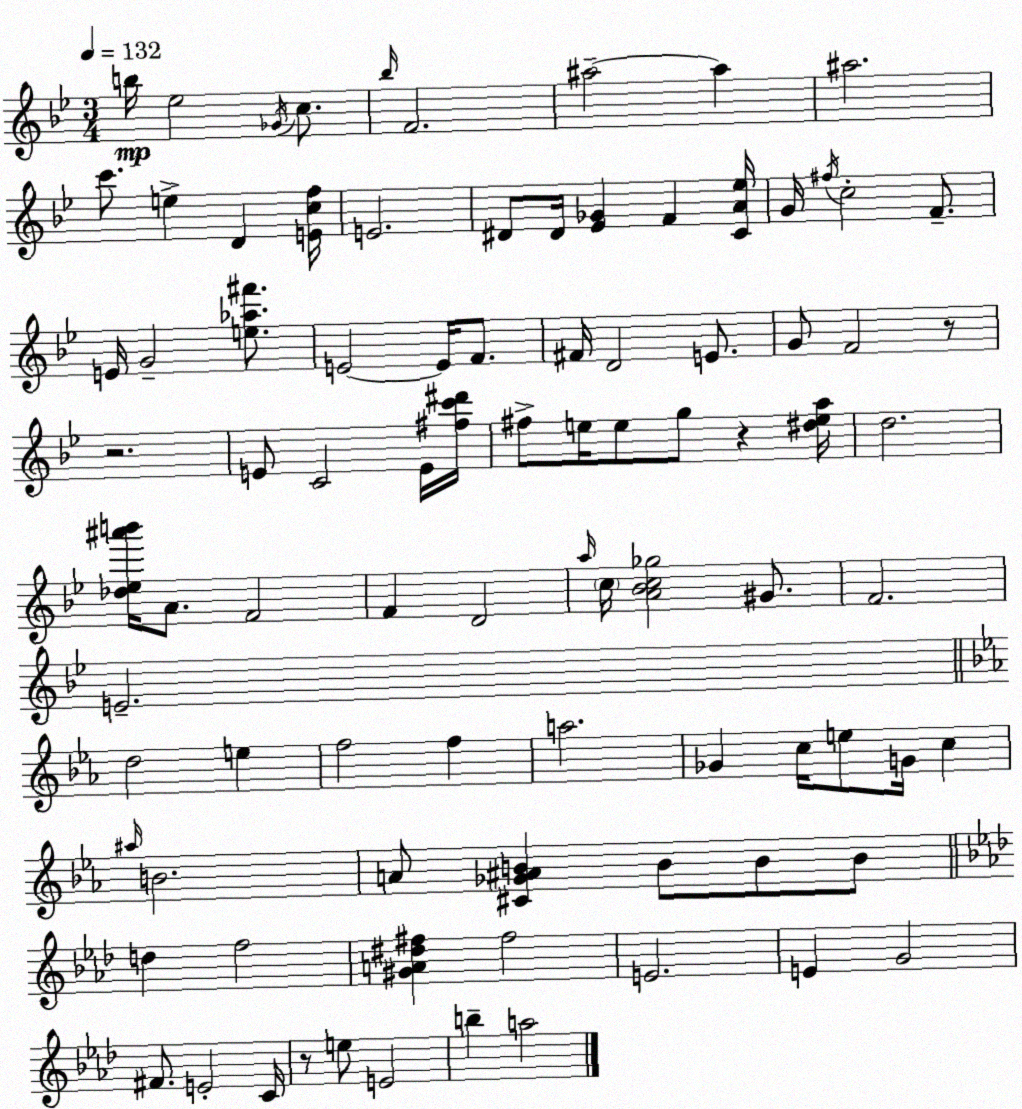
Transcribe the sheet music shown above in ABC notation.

X:1
T:
M:3/4
L:1/8
Q:1/4=132
K:Bb
!mp!=b/2 e4 {/_G/2} c3/2 | {b/2} F6 | !tenuto!^a4- ^a2 | ^a6 |
c'3/2 !accent!=e2 D2 [=Ecf]/2 | =E6 | ^D ^D/2 [E_G]2 F2 [CAe]/2 | G/2 {/^f/2} .c4 !tenuto!=F3/2 |
=E/2 !tenuto!G4 [=e_a^f']3/2 | =E4- =E/2 F3/2 | ^F/2 D4 =E3/2 | G F4 z |
z6 | =E C4 =E/2 [^fc'^d']/2 | !accent!^f =e/2 =e g z2 [^d=ea]/2 | d6 |
[_de^a'=b']/2 =A3/2 F4 | F2 D4 | {a/2} c/2 [ABc_g]4 ^G3/2 | F6 |
!tenuto!=E6 ||
K:Cm
d4 =e2 | f4 f2 | =a6 | _G2 c/2 =e =G/2 c2 |
{^a/2} =B6 | =A [^C_G^A=B]2 =B =B =B ||
K:Ab
=d2 f4 | [^G=A^d^f]2 ^f4 | =E6 | =E2 G4 |
^F3/2 .=E4 C/2 | z =e =E4 | !tenuto!=b2 =a4 |]